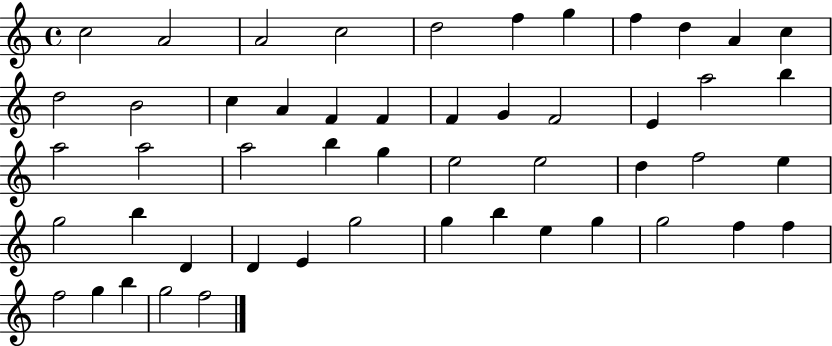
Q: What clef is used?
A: treble